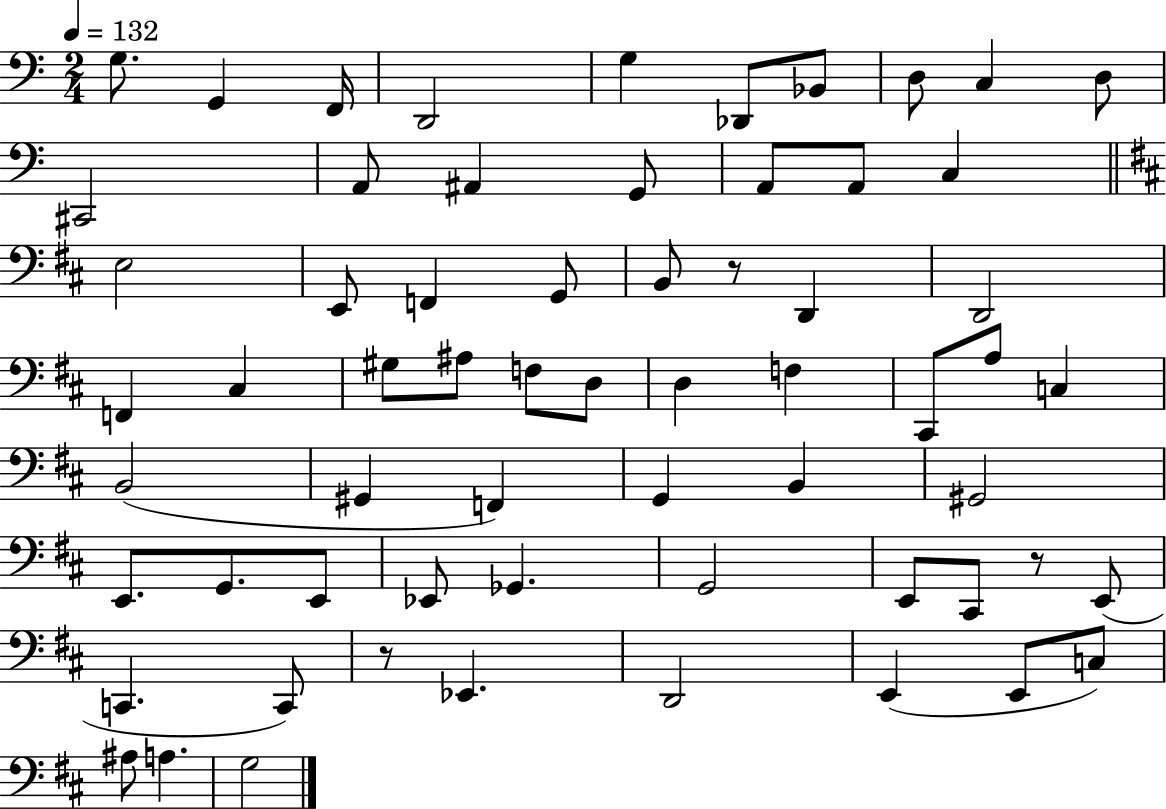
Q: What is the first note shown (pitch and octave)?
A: G3